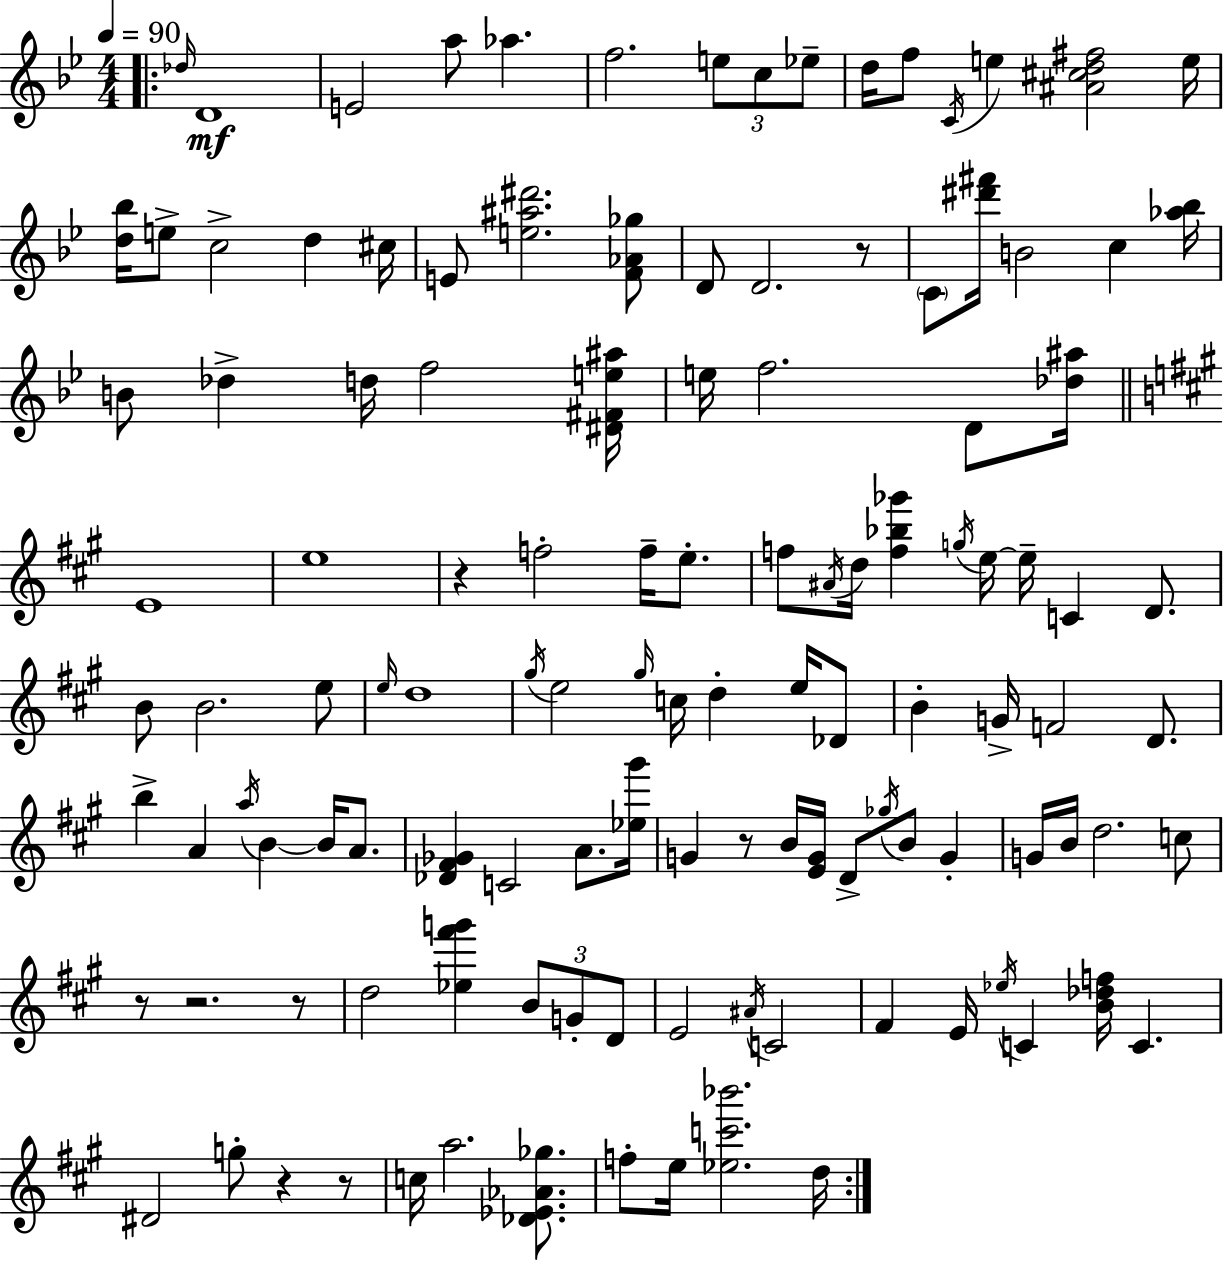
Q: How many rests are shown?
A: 8